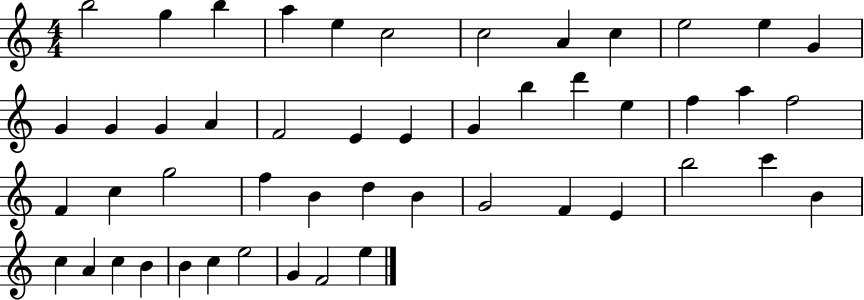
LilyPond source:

{
  \clef treble
  \numericTimeSignature
  \time 4/4
  \key c \major
  b''2 g''4 b''4 | a''4 e''4 c''2 | c''2 a'4 c''4 | e''2 e''4 g'4 | \break g'4 g'4 g'4 a'4 | f'2 e'4 e'4 | g'4 b''4 d'''4 e''4 | f''4 a''4 f''2 | \break f'4 c''4 g''2 | f''4 b'4 d''4 b'4 | g'2 f'4 e'4 | b''2 c'''4 b'4 | \break c''4 a'4 c''4 b'4 | b'4 c''4 e''2 | g'4 f'2 e''4 | \bar "|."
}